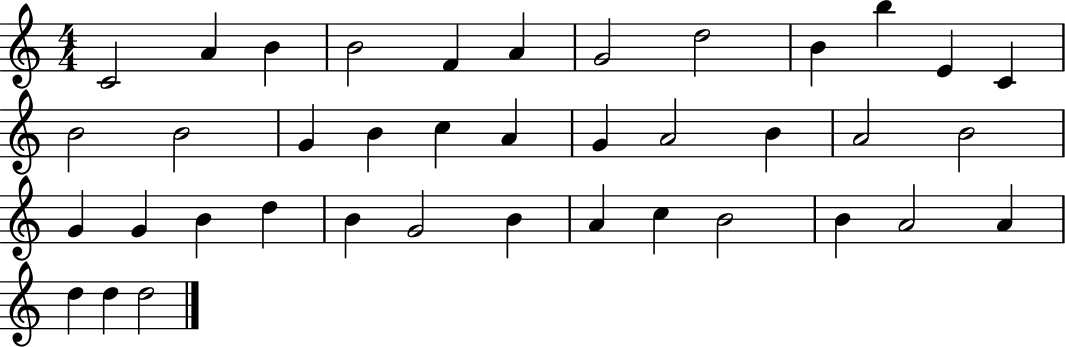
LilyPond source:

{
  \clef treble
  \numericTimeSignature
  \time 4/4
  \key c \major
  c'2 a'4 b'4 | b'2 f'4 a'4 | g'2 d''2 | b'4 b''4 e'4 c'4 | \break b'2 b'2 | g'4 b'4 c''4 a'4 | g'4 a'2 b'4 | a'2 b'2 | \break g'4 g'4 b'4 d''4 | b'4 g'2 b'4 | a'4 c''4 b'2 | b'4 a'2 a'4 | \break d''4 d''4 d''2 | \bar "|."
}